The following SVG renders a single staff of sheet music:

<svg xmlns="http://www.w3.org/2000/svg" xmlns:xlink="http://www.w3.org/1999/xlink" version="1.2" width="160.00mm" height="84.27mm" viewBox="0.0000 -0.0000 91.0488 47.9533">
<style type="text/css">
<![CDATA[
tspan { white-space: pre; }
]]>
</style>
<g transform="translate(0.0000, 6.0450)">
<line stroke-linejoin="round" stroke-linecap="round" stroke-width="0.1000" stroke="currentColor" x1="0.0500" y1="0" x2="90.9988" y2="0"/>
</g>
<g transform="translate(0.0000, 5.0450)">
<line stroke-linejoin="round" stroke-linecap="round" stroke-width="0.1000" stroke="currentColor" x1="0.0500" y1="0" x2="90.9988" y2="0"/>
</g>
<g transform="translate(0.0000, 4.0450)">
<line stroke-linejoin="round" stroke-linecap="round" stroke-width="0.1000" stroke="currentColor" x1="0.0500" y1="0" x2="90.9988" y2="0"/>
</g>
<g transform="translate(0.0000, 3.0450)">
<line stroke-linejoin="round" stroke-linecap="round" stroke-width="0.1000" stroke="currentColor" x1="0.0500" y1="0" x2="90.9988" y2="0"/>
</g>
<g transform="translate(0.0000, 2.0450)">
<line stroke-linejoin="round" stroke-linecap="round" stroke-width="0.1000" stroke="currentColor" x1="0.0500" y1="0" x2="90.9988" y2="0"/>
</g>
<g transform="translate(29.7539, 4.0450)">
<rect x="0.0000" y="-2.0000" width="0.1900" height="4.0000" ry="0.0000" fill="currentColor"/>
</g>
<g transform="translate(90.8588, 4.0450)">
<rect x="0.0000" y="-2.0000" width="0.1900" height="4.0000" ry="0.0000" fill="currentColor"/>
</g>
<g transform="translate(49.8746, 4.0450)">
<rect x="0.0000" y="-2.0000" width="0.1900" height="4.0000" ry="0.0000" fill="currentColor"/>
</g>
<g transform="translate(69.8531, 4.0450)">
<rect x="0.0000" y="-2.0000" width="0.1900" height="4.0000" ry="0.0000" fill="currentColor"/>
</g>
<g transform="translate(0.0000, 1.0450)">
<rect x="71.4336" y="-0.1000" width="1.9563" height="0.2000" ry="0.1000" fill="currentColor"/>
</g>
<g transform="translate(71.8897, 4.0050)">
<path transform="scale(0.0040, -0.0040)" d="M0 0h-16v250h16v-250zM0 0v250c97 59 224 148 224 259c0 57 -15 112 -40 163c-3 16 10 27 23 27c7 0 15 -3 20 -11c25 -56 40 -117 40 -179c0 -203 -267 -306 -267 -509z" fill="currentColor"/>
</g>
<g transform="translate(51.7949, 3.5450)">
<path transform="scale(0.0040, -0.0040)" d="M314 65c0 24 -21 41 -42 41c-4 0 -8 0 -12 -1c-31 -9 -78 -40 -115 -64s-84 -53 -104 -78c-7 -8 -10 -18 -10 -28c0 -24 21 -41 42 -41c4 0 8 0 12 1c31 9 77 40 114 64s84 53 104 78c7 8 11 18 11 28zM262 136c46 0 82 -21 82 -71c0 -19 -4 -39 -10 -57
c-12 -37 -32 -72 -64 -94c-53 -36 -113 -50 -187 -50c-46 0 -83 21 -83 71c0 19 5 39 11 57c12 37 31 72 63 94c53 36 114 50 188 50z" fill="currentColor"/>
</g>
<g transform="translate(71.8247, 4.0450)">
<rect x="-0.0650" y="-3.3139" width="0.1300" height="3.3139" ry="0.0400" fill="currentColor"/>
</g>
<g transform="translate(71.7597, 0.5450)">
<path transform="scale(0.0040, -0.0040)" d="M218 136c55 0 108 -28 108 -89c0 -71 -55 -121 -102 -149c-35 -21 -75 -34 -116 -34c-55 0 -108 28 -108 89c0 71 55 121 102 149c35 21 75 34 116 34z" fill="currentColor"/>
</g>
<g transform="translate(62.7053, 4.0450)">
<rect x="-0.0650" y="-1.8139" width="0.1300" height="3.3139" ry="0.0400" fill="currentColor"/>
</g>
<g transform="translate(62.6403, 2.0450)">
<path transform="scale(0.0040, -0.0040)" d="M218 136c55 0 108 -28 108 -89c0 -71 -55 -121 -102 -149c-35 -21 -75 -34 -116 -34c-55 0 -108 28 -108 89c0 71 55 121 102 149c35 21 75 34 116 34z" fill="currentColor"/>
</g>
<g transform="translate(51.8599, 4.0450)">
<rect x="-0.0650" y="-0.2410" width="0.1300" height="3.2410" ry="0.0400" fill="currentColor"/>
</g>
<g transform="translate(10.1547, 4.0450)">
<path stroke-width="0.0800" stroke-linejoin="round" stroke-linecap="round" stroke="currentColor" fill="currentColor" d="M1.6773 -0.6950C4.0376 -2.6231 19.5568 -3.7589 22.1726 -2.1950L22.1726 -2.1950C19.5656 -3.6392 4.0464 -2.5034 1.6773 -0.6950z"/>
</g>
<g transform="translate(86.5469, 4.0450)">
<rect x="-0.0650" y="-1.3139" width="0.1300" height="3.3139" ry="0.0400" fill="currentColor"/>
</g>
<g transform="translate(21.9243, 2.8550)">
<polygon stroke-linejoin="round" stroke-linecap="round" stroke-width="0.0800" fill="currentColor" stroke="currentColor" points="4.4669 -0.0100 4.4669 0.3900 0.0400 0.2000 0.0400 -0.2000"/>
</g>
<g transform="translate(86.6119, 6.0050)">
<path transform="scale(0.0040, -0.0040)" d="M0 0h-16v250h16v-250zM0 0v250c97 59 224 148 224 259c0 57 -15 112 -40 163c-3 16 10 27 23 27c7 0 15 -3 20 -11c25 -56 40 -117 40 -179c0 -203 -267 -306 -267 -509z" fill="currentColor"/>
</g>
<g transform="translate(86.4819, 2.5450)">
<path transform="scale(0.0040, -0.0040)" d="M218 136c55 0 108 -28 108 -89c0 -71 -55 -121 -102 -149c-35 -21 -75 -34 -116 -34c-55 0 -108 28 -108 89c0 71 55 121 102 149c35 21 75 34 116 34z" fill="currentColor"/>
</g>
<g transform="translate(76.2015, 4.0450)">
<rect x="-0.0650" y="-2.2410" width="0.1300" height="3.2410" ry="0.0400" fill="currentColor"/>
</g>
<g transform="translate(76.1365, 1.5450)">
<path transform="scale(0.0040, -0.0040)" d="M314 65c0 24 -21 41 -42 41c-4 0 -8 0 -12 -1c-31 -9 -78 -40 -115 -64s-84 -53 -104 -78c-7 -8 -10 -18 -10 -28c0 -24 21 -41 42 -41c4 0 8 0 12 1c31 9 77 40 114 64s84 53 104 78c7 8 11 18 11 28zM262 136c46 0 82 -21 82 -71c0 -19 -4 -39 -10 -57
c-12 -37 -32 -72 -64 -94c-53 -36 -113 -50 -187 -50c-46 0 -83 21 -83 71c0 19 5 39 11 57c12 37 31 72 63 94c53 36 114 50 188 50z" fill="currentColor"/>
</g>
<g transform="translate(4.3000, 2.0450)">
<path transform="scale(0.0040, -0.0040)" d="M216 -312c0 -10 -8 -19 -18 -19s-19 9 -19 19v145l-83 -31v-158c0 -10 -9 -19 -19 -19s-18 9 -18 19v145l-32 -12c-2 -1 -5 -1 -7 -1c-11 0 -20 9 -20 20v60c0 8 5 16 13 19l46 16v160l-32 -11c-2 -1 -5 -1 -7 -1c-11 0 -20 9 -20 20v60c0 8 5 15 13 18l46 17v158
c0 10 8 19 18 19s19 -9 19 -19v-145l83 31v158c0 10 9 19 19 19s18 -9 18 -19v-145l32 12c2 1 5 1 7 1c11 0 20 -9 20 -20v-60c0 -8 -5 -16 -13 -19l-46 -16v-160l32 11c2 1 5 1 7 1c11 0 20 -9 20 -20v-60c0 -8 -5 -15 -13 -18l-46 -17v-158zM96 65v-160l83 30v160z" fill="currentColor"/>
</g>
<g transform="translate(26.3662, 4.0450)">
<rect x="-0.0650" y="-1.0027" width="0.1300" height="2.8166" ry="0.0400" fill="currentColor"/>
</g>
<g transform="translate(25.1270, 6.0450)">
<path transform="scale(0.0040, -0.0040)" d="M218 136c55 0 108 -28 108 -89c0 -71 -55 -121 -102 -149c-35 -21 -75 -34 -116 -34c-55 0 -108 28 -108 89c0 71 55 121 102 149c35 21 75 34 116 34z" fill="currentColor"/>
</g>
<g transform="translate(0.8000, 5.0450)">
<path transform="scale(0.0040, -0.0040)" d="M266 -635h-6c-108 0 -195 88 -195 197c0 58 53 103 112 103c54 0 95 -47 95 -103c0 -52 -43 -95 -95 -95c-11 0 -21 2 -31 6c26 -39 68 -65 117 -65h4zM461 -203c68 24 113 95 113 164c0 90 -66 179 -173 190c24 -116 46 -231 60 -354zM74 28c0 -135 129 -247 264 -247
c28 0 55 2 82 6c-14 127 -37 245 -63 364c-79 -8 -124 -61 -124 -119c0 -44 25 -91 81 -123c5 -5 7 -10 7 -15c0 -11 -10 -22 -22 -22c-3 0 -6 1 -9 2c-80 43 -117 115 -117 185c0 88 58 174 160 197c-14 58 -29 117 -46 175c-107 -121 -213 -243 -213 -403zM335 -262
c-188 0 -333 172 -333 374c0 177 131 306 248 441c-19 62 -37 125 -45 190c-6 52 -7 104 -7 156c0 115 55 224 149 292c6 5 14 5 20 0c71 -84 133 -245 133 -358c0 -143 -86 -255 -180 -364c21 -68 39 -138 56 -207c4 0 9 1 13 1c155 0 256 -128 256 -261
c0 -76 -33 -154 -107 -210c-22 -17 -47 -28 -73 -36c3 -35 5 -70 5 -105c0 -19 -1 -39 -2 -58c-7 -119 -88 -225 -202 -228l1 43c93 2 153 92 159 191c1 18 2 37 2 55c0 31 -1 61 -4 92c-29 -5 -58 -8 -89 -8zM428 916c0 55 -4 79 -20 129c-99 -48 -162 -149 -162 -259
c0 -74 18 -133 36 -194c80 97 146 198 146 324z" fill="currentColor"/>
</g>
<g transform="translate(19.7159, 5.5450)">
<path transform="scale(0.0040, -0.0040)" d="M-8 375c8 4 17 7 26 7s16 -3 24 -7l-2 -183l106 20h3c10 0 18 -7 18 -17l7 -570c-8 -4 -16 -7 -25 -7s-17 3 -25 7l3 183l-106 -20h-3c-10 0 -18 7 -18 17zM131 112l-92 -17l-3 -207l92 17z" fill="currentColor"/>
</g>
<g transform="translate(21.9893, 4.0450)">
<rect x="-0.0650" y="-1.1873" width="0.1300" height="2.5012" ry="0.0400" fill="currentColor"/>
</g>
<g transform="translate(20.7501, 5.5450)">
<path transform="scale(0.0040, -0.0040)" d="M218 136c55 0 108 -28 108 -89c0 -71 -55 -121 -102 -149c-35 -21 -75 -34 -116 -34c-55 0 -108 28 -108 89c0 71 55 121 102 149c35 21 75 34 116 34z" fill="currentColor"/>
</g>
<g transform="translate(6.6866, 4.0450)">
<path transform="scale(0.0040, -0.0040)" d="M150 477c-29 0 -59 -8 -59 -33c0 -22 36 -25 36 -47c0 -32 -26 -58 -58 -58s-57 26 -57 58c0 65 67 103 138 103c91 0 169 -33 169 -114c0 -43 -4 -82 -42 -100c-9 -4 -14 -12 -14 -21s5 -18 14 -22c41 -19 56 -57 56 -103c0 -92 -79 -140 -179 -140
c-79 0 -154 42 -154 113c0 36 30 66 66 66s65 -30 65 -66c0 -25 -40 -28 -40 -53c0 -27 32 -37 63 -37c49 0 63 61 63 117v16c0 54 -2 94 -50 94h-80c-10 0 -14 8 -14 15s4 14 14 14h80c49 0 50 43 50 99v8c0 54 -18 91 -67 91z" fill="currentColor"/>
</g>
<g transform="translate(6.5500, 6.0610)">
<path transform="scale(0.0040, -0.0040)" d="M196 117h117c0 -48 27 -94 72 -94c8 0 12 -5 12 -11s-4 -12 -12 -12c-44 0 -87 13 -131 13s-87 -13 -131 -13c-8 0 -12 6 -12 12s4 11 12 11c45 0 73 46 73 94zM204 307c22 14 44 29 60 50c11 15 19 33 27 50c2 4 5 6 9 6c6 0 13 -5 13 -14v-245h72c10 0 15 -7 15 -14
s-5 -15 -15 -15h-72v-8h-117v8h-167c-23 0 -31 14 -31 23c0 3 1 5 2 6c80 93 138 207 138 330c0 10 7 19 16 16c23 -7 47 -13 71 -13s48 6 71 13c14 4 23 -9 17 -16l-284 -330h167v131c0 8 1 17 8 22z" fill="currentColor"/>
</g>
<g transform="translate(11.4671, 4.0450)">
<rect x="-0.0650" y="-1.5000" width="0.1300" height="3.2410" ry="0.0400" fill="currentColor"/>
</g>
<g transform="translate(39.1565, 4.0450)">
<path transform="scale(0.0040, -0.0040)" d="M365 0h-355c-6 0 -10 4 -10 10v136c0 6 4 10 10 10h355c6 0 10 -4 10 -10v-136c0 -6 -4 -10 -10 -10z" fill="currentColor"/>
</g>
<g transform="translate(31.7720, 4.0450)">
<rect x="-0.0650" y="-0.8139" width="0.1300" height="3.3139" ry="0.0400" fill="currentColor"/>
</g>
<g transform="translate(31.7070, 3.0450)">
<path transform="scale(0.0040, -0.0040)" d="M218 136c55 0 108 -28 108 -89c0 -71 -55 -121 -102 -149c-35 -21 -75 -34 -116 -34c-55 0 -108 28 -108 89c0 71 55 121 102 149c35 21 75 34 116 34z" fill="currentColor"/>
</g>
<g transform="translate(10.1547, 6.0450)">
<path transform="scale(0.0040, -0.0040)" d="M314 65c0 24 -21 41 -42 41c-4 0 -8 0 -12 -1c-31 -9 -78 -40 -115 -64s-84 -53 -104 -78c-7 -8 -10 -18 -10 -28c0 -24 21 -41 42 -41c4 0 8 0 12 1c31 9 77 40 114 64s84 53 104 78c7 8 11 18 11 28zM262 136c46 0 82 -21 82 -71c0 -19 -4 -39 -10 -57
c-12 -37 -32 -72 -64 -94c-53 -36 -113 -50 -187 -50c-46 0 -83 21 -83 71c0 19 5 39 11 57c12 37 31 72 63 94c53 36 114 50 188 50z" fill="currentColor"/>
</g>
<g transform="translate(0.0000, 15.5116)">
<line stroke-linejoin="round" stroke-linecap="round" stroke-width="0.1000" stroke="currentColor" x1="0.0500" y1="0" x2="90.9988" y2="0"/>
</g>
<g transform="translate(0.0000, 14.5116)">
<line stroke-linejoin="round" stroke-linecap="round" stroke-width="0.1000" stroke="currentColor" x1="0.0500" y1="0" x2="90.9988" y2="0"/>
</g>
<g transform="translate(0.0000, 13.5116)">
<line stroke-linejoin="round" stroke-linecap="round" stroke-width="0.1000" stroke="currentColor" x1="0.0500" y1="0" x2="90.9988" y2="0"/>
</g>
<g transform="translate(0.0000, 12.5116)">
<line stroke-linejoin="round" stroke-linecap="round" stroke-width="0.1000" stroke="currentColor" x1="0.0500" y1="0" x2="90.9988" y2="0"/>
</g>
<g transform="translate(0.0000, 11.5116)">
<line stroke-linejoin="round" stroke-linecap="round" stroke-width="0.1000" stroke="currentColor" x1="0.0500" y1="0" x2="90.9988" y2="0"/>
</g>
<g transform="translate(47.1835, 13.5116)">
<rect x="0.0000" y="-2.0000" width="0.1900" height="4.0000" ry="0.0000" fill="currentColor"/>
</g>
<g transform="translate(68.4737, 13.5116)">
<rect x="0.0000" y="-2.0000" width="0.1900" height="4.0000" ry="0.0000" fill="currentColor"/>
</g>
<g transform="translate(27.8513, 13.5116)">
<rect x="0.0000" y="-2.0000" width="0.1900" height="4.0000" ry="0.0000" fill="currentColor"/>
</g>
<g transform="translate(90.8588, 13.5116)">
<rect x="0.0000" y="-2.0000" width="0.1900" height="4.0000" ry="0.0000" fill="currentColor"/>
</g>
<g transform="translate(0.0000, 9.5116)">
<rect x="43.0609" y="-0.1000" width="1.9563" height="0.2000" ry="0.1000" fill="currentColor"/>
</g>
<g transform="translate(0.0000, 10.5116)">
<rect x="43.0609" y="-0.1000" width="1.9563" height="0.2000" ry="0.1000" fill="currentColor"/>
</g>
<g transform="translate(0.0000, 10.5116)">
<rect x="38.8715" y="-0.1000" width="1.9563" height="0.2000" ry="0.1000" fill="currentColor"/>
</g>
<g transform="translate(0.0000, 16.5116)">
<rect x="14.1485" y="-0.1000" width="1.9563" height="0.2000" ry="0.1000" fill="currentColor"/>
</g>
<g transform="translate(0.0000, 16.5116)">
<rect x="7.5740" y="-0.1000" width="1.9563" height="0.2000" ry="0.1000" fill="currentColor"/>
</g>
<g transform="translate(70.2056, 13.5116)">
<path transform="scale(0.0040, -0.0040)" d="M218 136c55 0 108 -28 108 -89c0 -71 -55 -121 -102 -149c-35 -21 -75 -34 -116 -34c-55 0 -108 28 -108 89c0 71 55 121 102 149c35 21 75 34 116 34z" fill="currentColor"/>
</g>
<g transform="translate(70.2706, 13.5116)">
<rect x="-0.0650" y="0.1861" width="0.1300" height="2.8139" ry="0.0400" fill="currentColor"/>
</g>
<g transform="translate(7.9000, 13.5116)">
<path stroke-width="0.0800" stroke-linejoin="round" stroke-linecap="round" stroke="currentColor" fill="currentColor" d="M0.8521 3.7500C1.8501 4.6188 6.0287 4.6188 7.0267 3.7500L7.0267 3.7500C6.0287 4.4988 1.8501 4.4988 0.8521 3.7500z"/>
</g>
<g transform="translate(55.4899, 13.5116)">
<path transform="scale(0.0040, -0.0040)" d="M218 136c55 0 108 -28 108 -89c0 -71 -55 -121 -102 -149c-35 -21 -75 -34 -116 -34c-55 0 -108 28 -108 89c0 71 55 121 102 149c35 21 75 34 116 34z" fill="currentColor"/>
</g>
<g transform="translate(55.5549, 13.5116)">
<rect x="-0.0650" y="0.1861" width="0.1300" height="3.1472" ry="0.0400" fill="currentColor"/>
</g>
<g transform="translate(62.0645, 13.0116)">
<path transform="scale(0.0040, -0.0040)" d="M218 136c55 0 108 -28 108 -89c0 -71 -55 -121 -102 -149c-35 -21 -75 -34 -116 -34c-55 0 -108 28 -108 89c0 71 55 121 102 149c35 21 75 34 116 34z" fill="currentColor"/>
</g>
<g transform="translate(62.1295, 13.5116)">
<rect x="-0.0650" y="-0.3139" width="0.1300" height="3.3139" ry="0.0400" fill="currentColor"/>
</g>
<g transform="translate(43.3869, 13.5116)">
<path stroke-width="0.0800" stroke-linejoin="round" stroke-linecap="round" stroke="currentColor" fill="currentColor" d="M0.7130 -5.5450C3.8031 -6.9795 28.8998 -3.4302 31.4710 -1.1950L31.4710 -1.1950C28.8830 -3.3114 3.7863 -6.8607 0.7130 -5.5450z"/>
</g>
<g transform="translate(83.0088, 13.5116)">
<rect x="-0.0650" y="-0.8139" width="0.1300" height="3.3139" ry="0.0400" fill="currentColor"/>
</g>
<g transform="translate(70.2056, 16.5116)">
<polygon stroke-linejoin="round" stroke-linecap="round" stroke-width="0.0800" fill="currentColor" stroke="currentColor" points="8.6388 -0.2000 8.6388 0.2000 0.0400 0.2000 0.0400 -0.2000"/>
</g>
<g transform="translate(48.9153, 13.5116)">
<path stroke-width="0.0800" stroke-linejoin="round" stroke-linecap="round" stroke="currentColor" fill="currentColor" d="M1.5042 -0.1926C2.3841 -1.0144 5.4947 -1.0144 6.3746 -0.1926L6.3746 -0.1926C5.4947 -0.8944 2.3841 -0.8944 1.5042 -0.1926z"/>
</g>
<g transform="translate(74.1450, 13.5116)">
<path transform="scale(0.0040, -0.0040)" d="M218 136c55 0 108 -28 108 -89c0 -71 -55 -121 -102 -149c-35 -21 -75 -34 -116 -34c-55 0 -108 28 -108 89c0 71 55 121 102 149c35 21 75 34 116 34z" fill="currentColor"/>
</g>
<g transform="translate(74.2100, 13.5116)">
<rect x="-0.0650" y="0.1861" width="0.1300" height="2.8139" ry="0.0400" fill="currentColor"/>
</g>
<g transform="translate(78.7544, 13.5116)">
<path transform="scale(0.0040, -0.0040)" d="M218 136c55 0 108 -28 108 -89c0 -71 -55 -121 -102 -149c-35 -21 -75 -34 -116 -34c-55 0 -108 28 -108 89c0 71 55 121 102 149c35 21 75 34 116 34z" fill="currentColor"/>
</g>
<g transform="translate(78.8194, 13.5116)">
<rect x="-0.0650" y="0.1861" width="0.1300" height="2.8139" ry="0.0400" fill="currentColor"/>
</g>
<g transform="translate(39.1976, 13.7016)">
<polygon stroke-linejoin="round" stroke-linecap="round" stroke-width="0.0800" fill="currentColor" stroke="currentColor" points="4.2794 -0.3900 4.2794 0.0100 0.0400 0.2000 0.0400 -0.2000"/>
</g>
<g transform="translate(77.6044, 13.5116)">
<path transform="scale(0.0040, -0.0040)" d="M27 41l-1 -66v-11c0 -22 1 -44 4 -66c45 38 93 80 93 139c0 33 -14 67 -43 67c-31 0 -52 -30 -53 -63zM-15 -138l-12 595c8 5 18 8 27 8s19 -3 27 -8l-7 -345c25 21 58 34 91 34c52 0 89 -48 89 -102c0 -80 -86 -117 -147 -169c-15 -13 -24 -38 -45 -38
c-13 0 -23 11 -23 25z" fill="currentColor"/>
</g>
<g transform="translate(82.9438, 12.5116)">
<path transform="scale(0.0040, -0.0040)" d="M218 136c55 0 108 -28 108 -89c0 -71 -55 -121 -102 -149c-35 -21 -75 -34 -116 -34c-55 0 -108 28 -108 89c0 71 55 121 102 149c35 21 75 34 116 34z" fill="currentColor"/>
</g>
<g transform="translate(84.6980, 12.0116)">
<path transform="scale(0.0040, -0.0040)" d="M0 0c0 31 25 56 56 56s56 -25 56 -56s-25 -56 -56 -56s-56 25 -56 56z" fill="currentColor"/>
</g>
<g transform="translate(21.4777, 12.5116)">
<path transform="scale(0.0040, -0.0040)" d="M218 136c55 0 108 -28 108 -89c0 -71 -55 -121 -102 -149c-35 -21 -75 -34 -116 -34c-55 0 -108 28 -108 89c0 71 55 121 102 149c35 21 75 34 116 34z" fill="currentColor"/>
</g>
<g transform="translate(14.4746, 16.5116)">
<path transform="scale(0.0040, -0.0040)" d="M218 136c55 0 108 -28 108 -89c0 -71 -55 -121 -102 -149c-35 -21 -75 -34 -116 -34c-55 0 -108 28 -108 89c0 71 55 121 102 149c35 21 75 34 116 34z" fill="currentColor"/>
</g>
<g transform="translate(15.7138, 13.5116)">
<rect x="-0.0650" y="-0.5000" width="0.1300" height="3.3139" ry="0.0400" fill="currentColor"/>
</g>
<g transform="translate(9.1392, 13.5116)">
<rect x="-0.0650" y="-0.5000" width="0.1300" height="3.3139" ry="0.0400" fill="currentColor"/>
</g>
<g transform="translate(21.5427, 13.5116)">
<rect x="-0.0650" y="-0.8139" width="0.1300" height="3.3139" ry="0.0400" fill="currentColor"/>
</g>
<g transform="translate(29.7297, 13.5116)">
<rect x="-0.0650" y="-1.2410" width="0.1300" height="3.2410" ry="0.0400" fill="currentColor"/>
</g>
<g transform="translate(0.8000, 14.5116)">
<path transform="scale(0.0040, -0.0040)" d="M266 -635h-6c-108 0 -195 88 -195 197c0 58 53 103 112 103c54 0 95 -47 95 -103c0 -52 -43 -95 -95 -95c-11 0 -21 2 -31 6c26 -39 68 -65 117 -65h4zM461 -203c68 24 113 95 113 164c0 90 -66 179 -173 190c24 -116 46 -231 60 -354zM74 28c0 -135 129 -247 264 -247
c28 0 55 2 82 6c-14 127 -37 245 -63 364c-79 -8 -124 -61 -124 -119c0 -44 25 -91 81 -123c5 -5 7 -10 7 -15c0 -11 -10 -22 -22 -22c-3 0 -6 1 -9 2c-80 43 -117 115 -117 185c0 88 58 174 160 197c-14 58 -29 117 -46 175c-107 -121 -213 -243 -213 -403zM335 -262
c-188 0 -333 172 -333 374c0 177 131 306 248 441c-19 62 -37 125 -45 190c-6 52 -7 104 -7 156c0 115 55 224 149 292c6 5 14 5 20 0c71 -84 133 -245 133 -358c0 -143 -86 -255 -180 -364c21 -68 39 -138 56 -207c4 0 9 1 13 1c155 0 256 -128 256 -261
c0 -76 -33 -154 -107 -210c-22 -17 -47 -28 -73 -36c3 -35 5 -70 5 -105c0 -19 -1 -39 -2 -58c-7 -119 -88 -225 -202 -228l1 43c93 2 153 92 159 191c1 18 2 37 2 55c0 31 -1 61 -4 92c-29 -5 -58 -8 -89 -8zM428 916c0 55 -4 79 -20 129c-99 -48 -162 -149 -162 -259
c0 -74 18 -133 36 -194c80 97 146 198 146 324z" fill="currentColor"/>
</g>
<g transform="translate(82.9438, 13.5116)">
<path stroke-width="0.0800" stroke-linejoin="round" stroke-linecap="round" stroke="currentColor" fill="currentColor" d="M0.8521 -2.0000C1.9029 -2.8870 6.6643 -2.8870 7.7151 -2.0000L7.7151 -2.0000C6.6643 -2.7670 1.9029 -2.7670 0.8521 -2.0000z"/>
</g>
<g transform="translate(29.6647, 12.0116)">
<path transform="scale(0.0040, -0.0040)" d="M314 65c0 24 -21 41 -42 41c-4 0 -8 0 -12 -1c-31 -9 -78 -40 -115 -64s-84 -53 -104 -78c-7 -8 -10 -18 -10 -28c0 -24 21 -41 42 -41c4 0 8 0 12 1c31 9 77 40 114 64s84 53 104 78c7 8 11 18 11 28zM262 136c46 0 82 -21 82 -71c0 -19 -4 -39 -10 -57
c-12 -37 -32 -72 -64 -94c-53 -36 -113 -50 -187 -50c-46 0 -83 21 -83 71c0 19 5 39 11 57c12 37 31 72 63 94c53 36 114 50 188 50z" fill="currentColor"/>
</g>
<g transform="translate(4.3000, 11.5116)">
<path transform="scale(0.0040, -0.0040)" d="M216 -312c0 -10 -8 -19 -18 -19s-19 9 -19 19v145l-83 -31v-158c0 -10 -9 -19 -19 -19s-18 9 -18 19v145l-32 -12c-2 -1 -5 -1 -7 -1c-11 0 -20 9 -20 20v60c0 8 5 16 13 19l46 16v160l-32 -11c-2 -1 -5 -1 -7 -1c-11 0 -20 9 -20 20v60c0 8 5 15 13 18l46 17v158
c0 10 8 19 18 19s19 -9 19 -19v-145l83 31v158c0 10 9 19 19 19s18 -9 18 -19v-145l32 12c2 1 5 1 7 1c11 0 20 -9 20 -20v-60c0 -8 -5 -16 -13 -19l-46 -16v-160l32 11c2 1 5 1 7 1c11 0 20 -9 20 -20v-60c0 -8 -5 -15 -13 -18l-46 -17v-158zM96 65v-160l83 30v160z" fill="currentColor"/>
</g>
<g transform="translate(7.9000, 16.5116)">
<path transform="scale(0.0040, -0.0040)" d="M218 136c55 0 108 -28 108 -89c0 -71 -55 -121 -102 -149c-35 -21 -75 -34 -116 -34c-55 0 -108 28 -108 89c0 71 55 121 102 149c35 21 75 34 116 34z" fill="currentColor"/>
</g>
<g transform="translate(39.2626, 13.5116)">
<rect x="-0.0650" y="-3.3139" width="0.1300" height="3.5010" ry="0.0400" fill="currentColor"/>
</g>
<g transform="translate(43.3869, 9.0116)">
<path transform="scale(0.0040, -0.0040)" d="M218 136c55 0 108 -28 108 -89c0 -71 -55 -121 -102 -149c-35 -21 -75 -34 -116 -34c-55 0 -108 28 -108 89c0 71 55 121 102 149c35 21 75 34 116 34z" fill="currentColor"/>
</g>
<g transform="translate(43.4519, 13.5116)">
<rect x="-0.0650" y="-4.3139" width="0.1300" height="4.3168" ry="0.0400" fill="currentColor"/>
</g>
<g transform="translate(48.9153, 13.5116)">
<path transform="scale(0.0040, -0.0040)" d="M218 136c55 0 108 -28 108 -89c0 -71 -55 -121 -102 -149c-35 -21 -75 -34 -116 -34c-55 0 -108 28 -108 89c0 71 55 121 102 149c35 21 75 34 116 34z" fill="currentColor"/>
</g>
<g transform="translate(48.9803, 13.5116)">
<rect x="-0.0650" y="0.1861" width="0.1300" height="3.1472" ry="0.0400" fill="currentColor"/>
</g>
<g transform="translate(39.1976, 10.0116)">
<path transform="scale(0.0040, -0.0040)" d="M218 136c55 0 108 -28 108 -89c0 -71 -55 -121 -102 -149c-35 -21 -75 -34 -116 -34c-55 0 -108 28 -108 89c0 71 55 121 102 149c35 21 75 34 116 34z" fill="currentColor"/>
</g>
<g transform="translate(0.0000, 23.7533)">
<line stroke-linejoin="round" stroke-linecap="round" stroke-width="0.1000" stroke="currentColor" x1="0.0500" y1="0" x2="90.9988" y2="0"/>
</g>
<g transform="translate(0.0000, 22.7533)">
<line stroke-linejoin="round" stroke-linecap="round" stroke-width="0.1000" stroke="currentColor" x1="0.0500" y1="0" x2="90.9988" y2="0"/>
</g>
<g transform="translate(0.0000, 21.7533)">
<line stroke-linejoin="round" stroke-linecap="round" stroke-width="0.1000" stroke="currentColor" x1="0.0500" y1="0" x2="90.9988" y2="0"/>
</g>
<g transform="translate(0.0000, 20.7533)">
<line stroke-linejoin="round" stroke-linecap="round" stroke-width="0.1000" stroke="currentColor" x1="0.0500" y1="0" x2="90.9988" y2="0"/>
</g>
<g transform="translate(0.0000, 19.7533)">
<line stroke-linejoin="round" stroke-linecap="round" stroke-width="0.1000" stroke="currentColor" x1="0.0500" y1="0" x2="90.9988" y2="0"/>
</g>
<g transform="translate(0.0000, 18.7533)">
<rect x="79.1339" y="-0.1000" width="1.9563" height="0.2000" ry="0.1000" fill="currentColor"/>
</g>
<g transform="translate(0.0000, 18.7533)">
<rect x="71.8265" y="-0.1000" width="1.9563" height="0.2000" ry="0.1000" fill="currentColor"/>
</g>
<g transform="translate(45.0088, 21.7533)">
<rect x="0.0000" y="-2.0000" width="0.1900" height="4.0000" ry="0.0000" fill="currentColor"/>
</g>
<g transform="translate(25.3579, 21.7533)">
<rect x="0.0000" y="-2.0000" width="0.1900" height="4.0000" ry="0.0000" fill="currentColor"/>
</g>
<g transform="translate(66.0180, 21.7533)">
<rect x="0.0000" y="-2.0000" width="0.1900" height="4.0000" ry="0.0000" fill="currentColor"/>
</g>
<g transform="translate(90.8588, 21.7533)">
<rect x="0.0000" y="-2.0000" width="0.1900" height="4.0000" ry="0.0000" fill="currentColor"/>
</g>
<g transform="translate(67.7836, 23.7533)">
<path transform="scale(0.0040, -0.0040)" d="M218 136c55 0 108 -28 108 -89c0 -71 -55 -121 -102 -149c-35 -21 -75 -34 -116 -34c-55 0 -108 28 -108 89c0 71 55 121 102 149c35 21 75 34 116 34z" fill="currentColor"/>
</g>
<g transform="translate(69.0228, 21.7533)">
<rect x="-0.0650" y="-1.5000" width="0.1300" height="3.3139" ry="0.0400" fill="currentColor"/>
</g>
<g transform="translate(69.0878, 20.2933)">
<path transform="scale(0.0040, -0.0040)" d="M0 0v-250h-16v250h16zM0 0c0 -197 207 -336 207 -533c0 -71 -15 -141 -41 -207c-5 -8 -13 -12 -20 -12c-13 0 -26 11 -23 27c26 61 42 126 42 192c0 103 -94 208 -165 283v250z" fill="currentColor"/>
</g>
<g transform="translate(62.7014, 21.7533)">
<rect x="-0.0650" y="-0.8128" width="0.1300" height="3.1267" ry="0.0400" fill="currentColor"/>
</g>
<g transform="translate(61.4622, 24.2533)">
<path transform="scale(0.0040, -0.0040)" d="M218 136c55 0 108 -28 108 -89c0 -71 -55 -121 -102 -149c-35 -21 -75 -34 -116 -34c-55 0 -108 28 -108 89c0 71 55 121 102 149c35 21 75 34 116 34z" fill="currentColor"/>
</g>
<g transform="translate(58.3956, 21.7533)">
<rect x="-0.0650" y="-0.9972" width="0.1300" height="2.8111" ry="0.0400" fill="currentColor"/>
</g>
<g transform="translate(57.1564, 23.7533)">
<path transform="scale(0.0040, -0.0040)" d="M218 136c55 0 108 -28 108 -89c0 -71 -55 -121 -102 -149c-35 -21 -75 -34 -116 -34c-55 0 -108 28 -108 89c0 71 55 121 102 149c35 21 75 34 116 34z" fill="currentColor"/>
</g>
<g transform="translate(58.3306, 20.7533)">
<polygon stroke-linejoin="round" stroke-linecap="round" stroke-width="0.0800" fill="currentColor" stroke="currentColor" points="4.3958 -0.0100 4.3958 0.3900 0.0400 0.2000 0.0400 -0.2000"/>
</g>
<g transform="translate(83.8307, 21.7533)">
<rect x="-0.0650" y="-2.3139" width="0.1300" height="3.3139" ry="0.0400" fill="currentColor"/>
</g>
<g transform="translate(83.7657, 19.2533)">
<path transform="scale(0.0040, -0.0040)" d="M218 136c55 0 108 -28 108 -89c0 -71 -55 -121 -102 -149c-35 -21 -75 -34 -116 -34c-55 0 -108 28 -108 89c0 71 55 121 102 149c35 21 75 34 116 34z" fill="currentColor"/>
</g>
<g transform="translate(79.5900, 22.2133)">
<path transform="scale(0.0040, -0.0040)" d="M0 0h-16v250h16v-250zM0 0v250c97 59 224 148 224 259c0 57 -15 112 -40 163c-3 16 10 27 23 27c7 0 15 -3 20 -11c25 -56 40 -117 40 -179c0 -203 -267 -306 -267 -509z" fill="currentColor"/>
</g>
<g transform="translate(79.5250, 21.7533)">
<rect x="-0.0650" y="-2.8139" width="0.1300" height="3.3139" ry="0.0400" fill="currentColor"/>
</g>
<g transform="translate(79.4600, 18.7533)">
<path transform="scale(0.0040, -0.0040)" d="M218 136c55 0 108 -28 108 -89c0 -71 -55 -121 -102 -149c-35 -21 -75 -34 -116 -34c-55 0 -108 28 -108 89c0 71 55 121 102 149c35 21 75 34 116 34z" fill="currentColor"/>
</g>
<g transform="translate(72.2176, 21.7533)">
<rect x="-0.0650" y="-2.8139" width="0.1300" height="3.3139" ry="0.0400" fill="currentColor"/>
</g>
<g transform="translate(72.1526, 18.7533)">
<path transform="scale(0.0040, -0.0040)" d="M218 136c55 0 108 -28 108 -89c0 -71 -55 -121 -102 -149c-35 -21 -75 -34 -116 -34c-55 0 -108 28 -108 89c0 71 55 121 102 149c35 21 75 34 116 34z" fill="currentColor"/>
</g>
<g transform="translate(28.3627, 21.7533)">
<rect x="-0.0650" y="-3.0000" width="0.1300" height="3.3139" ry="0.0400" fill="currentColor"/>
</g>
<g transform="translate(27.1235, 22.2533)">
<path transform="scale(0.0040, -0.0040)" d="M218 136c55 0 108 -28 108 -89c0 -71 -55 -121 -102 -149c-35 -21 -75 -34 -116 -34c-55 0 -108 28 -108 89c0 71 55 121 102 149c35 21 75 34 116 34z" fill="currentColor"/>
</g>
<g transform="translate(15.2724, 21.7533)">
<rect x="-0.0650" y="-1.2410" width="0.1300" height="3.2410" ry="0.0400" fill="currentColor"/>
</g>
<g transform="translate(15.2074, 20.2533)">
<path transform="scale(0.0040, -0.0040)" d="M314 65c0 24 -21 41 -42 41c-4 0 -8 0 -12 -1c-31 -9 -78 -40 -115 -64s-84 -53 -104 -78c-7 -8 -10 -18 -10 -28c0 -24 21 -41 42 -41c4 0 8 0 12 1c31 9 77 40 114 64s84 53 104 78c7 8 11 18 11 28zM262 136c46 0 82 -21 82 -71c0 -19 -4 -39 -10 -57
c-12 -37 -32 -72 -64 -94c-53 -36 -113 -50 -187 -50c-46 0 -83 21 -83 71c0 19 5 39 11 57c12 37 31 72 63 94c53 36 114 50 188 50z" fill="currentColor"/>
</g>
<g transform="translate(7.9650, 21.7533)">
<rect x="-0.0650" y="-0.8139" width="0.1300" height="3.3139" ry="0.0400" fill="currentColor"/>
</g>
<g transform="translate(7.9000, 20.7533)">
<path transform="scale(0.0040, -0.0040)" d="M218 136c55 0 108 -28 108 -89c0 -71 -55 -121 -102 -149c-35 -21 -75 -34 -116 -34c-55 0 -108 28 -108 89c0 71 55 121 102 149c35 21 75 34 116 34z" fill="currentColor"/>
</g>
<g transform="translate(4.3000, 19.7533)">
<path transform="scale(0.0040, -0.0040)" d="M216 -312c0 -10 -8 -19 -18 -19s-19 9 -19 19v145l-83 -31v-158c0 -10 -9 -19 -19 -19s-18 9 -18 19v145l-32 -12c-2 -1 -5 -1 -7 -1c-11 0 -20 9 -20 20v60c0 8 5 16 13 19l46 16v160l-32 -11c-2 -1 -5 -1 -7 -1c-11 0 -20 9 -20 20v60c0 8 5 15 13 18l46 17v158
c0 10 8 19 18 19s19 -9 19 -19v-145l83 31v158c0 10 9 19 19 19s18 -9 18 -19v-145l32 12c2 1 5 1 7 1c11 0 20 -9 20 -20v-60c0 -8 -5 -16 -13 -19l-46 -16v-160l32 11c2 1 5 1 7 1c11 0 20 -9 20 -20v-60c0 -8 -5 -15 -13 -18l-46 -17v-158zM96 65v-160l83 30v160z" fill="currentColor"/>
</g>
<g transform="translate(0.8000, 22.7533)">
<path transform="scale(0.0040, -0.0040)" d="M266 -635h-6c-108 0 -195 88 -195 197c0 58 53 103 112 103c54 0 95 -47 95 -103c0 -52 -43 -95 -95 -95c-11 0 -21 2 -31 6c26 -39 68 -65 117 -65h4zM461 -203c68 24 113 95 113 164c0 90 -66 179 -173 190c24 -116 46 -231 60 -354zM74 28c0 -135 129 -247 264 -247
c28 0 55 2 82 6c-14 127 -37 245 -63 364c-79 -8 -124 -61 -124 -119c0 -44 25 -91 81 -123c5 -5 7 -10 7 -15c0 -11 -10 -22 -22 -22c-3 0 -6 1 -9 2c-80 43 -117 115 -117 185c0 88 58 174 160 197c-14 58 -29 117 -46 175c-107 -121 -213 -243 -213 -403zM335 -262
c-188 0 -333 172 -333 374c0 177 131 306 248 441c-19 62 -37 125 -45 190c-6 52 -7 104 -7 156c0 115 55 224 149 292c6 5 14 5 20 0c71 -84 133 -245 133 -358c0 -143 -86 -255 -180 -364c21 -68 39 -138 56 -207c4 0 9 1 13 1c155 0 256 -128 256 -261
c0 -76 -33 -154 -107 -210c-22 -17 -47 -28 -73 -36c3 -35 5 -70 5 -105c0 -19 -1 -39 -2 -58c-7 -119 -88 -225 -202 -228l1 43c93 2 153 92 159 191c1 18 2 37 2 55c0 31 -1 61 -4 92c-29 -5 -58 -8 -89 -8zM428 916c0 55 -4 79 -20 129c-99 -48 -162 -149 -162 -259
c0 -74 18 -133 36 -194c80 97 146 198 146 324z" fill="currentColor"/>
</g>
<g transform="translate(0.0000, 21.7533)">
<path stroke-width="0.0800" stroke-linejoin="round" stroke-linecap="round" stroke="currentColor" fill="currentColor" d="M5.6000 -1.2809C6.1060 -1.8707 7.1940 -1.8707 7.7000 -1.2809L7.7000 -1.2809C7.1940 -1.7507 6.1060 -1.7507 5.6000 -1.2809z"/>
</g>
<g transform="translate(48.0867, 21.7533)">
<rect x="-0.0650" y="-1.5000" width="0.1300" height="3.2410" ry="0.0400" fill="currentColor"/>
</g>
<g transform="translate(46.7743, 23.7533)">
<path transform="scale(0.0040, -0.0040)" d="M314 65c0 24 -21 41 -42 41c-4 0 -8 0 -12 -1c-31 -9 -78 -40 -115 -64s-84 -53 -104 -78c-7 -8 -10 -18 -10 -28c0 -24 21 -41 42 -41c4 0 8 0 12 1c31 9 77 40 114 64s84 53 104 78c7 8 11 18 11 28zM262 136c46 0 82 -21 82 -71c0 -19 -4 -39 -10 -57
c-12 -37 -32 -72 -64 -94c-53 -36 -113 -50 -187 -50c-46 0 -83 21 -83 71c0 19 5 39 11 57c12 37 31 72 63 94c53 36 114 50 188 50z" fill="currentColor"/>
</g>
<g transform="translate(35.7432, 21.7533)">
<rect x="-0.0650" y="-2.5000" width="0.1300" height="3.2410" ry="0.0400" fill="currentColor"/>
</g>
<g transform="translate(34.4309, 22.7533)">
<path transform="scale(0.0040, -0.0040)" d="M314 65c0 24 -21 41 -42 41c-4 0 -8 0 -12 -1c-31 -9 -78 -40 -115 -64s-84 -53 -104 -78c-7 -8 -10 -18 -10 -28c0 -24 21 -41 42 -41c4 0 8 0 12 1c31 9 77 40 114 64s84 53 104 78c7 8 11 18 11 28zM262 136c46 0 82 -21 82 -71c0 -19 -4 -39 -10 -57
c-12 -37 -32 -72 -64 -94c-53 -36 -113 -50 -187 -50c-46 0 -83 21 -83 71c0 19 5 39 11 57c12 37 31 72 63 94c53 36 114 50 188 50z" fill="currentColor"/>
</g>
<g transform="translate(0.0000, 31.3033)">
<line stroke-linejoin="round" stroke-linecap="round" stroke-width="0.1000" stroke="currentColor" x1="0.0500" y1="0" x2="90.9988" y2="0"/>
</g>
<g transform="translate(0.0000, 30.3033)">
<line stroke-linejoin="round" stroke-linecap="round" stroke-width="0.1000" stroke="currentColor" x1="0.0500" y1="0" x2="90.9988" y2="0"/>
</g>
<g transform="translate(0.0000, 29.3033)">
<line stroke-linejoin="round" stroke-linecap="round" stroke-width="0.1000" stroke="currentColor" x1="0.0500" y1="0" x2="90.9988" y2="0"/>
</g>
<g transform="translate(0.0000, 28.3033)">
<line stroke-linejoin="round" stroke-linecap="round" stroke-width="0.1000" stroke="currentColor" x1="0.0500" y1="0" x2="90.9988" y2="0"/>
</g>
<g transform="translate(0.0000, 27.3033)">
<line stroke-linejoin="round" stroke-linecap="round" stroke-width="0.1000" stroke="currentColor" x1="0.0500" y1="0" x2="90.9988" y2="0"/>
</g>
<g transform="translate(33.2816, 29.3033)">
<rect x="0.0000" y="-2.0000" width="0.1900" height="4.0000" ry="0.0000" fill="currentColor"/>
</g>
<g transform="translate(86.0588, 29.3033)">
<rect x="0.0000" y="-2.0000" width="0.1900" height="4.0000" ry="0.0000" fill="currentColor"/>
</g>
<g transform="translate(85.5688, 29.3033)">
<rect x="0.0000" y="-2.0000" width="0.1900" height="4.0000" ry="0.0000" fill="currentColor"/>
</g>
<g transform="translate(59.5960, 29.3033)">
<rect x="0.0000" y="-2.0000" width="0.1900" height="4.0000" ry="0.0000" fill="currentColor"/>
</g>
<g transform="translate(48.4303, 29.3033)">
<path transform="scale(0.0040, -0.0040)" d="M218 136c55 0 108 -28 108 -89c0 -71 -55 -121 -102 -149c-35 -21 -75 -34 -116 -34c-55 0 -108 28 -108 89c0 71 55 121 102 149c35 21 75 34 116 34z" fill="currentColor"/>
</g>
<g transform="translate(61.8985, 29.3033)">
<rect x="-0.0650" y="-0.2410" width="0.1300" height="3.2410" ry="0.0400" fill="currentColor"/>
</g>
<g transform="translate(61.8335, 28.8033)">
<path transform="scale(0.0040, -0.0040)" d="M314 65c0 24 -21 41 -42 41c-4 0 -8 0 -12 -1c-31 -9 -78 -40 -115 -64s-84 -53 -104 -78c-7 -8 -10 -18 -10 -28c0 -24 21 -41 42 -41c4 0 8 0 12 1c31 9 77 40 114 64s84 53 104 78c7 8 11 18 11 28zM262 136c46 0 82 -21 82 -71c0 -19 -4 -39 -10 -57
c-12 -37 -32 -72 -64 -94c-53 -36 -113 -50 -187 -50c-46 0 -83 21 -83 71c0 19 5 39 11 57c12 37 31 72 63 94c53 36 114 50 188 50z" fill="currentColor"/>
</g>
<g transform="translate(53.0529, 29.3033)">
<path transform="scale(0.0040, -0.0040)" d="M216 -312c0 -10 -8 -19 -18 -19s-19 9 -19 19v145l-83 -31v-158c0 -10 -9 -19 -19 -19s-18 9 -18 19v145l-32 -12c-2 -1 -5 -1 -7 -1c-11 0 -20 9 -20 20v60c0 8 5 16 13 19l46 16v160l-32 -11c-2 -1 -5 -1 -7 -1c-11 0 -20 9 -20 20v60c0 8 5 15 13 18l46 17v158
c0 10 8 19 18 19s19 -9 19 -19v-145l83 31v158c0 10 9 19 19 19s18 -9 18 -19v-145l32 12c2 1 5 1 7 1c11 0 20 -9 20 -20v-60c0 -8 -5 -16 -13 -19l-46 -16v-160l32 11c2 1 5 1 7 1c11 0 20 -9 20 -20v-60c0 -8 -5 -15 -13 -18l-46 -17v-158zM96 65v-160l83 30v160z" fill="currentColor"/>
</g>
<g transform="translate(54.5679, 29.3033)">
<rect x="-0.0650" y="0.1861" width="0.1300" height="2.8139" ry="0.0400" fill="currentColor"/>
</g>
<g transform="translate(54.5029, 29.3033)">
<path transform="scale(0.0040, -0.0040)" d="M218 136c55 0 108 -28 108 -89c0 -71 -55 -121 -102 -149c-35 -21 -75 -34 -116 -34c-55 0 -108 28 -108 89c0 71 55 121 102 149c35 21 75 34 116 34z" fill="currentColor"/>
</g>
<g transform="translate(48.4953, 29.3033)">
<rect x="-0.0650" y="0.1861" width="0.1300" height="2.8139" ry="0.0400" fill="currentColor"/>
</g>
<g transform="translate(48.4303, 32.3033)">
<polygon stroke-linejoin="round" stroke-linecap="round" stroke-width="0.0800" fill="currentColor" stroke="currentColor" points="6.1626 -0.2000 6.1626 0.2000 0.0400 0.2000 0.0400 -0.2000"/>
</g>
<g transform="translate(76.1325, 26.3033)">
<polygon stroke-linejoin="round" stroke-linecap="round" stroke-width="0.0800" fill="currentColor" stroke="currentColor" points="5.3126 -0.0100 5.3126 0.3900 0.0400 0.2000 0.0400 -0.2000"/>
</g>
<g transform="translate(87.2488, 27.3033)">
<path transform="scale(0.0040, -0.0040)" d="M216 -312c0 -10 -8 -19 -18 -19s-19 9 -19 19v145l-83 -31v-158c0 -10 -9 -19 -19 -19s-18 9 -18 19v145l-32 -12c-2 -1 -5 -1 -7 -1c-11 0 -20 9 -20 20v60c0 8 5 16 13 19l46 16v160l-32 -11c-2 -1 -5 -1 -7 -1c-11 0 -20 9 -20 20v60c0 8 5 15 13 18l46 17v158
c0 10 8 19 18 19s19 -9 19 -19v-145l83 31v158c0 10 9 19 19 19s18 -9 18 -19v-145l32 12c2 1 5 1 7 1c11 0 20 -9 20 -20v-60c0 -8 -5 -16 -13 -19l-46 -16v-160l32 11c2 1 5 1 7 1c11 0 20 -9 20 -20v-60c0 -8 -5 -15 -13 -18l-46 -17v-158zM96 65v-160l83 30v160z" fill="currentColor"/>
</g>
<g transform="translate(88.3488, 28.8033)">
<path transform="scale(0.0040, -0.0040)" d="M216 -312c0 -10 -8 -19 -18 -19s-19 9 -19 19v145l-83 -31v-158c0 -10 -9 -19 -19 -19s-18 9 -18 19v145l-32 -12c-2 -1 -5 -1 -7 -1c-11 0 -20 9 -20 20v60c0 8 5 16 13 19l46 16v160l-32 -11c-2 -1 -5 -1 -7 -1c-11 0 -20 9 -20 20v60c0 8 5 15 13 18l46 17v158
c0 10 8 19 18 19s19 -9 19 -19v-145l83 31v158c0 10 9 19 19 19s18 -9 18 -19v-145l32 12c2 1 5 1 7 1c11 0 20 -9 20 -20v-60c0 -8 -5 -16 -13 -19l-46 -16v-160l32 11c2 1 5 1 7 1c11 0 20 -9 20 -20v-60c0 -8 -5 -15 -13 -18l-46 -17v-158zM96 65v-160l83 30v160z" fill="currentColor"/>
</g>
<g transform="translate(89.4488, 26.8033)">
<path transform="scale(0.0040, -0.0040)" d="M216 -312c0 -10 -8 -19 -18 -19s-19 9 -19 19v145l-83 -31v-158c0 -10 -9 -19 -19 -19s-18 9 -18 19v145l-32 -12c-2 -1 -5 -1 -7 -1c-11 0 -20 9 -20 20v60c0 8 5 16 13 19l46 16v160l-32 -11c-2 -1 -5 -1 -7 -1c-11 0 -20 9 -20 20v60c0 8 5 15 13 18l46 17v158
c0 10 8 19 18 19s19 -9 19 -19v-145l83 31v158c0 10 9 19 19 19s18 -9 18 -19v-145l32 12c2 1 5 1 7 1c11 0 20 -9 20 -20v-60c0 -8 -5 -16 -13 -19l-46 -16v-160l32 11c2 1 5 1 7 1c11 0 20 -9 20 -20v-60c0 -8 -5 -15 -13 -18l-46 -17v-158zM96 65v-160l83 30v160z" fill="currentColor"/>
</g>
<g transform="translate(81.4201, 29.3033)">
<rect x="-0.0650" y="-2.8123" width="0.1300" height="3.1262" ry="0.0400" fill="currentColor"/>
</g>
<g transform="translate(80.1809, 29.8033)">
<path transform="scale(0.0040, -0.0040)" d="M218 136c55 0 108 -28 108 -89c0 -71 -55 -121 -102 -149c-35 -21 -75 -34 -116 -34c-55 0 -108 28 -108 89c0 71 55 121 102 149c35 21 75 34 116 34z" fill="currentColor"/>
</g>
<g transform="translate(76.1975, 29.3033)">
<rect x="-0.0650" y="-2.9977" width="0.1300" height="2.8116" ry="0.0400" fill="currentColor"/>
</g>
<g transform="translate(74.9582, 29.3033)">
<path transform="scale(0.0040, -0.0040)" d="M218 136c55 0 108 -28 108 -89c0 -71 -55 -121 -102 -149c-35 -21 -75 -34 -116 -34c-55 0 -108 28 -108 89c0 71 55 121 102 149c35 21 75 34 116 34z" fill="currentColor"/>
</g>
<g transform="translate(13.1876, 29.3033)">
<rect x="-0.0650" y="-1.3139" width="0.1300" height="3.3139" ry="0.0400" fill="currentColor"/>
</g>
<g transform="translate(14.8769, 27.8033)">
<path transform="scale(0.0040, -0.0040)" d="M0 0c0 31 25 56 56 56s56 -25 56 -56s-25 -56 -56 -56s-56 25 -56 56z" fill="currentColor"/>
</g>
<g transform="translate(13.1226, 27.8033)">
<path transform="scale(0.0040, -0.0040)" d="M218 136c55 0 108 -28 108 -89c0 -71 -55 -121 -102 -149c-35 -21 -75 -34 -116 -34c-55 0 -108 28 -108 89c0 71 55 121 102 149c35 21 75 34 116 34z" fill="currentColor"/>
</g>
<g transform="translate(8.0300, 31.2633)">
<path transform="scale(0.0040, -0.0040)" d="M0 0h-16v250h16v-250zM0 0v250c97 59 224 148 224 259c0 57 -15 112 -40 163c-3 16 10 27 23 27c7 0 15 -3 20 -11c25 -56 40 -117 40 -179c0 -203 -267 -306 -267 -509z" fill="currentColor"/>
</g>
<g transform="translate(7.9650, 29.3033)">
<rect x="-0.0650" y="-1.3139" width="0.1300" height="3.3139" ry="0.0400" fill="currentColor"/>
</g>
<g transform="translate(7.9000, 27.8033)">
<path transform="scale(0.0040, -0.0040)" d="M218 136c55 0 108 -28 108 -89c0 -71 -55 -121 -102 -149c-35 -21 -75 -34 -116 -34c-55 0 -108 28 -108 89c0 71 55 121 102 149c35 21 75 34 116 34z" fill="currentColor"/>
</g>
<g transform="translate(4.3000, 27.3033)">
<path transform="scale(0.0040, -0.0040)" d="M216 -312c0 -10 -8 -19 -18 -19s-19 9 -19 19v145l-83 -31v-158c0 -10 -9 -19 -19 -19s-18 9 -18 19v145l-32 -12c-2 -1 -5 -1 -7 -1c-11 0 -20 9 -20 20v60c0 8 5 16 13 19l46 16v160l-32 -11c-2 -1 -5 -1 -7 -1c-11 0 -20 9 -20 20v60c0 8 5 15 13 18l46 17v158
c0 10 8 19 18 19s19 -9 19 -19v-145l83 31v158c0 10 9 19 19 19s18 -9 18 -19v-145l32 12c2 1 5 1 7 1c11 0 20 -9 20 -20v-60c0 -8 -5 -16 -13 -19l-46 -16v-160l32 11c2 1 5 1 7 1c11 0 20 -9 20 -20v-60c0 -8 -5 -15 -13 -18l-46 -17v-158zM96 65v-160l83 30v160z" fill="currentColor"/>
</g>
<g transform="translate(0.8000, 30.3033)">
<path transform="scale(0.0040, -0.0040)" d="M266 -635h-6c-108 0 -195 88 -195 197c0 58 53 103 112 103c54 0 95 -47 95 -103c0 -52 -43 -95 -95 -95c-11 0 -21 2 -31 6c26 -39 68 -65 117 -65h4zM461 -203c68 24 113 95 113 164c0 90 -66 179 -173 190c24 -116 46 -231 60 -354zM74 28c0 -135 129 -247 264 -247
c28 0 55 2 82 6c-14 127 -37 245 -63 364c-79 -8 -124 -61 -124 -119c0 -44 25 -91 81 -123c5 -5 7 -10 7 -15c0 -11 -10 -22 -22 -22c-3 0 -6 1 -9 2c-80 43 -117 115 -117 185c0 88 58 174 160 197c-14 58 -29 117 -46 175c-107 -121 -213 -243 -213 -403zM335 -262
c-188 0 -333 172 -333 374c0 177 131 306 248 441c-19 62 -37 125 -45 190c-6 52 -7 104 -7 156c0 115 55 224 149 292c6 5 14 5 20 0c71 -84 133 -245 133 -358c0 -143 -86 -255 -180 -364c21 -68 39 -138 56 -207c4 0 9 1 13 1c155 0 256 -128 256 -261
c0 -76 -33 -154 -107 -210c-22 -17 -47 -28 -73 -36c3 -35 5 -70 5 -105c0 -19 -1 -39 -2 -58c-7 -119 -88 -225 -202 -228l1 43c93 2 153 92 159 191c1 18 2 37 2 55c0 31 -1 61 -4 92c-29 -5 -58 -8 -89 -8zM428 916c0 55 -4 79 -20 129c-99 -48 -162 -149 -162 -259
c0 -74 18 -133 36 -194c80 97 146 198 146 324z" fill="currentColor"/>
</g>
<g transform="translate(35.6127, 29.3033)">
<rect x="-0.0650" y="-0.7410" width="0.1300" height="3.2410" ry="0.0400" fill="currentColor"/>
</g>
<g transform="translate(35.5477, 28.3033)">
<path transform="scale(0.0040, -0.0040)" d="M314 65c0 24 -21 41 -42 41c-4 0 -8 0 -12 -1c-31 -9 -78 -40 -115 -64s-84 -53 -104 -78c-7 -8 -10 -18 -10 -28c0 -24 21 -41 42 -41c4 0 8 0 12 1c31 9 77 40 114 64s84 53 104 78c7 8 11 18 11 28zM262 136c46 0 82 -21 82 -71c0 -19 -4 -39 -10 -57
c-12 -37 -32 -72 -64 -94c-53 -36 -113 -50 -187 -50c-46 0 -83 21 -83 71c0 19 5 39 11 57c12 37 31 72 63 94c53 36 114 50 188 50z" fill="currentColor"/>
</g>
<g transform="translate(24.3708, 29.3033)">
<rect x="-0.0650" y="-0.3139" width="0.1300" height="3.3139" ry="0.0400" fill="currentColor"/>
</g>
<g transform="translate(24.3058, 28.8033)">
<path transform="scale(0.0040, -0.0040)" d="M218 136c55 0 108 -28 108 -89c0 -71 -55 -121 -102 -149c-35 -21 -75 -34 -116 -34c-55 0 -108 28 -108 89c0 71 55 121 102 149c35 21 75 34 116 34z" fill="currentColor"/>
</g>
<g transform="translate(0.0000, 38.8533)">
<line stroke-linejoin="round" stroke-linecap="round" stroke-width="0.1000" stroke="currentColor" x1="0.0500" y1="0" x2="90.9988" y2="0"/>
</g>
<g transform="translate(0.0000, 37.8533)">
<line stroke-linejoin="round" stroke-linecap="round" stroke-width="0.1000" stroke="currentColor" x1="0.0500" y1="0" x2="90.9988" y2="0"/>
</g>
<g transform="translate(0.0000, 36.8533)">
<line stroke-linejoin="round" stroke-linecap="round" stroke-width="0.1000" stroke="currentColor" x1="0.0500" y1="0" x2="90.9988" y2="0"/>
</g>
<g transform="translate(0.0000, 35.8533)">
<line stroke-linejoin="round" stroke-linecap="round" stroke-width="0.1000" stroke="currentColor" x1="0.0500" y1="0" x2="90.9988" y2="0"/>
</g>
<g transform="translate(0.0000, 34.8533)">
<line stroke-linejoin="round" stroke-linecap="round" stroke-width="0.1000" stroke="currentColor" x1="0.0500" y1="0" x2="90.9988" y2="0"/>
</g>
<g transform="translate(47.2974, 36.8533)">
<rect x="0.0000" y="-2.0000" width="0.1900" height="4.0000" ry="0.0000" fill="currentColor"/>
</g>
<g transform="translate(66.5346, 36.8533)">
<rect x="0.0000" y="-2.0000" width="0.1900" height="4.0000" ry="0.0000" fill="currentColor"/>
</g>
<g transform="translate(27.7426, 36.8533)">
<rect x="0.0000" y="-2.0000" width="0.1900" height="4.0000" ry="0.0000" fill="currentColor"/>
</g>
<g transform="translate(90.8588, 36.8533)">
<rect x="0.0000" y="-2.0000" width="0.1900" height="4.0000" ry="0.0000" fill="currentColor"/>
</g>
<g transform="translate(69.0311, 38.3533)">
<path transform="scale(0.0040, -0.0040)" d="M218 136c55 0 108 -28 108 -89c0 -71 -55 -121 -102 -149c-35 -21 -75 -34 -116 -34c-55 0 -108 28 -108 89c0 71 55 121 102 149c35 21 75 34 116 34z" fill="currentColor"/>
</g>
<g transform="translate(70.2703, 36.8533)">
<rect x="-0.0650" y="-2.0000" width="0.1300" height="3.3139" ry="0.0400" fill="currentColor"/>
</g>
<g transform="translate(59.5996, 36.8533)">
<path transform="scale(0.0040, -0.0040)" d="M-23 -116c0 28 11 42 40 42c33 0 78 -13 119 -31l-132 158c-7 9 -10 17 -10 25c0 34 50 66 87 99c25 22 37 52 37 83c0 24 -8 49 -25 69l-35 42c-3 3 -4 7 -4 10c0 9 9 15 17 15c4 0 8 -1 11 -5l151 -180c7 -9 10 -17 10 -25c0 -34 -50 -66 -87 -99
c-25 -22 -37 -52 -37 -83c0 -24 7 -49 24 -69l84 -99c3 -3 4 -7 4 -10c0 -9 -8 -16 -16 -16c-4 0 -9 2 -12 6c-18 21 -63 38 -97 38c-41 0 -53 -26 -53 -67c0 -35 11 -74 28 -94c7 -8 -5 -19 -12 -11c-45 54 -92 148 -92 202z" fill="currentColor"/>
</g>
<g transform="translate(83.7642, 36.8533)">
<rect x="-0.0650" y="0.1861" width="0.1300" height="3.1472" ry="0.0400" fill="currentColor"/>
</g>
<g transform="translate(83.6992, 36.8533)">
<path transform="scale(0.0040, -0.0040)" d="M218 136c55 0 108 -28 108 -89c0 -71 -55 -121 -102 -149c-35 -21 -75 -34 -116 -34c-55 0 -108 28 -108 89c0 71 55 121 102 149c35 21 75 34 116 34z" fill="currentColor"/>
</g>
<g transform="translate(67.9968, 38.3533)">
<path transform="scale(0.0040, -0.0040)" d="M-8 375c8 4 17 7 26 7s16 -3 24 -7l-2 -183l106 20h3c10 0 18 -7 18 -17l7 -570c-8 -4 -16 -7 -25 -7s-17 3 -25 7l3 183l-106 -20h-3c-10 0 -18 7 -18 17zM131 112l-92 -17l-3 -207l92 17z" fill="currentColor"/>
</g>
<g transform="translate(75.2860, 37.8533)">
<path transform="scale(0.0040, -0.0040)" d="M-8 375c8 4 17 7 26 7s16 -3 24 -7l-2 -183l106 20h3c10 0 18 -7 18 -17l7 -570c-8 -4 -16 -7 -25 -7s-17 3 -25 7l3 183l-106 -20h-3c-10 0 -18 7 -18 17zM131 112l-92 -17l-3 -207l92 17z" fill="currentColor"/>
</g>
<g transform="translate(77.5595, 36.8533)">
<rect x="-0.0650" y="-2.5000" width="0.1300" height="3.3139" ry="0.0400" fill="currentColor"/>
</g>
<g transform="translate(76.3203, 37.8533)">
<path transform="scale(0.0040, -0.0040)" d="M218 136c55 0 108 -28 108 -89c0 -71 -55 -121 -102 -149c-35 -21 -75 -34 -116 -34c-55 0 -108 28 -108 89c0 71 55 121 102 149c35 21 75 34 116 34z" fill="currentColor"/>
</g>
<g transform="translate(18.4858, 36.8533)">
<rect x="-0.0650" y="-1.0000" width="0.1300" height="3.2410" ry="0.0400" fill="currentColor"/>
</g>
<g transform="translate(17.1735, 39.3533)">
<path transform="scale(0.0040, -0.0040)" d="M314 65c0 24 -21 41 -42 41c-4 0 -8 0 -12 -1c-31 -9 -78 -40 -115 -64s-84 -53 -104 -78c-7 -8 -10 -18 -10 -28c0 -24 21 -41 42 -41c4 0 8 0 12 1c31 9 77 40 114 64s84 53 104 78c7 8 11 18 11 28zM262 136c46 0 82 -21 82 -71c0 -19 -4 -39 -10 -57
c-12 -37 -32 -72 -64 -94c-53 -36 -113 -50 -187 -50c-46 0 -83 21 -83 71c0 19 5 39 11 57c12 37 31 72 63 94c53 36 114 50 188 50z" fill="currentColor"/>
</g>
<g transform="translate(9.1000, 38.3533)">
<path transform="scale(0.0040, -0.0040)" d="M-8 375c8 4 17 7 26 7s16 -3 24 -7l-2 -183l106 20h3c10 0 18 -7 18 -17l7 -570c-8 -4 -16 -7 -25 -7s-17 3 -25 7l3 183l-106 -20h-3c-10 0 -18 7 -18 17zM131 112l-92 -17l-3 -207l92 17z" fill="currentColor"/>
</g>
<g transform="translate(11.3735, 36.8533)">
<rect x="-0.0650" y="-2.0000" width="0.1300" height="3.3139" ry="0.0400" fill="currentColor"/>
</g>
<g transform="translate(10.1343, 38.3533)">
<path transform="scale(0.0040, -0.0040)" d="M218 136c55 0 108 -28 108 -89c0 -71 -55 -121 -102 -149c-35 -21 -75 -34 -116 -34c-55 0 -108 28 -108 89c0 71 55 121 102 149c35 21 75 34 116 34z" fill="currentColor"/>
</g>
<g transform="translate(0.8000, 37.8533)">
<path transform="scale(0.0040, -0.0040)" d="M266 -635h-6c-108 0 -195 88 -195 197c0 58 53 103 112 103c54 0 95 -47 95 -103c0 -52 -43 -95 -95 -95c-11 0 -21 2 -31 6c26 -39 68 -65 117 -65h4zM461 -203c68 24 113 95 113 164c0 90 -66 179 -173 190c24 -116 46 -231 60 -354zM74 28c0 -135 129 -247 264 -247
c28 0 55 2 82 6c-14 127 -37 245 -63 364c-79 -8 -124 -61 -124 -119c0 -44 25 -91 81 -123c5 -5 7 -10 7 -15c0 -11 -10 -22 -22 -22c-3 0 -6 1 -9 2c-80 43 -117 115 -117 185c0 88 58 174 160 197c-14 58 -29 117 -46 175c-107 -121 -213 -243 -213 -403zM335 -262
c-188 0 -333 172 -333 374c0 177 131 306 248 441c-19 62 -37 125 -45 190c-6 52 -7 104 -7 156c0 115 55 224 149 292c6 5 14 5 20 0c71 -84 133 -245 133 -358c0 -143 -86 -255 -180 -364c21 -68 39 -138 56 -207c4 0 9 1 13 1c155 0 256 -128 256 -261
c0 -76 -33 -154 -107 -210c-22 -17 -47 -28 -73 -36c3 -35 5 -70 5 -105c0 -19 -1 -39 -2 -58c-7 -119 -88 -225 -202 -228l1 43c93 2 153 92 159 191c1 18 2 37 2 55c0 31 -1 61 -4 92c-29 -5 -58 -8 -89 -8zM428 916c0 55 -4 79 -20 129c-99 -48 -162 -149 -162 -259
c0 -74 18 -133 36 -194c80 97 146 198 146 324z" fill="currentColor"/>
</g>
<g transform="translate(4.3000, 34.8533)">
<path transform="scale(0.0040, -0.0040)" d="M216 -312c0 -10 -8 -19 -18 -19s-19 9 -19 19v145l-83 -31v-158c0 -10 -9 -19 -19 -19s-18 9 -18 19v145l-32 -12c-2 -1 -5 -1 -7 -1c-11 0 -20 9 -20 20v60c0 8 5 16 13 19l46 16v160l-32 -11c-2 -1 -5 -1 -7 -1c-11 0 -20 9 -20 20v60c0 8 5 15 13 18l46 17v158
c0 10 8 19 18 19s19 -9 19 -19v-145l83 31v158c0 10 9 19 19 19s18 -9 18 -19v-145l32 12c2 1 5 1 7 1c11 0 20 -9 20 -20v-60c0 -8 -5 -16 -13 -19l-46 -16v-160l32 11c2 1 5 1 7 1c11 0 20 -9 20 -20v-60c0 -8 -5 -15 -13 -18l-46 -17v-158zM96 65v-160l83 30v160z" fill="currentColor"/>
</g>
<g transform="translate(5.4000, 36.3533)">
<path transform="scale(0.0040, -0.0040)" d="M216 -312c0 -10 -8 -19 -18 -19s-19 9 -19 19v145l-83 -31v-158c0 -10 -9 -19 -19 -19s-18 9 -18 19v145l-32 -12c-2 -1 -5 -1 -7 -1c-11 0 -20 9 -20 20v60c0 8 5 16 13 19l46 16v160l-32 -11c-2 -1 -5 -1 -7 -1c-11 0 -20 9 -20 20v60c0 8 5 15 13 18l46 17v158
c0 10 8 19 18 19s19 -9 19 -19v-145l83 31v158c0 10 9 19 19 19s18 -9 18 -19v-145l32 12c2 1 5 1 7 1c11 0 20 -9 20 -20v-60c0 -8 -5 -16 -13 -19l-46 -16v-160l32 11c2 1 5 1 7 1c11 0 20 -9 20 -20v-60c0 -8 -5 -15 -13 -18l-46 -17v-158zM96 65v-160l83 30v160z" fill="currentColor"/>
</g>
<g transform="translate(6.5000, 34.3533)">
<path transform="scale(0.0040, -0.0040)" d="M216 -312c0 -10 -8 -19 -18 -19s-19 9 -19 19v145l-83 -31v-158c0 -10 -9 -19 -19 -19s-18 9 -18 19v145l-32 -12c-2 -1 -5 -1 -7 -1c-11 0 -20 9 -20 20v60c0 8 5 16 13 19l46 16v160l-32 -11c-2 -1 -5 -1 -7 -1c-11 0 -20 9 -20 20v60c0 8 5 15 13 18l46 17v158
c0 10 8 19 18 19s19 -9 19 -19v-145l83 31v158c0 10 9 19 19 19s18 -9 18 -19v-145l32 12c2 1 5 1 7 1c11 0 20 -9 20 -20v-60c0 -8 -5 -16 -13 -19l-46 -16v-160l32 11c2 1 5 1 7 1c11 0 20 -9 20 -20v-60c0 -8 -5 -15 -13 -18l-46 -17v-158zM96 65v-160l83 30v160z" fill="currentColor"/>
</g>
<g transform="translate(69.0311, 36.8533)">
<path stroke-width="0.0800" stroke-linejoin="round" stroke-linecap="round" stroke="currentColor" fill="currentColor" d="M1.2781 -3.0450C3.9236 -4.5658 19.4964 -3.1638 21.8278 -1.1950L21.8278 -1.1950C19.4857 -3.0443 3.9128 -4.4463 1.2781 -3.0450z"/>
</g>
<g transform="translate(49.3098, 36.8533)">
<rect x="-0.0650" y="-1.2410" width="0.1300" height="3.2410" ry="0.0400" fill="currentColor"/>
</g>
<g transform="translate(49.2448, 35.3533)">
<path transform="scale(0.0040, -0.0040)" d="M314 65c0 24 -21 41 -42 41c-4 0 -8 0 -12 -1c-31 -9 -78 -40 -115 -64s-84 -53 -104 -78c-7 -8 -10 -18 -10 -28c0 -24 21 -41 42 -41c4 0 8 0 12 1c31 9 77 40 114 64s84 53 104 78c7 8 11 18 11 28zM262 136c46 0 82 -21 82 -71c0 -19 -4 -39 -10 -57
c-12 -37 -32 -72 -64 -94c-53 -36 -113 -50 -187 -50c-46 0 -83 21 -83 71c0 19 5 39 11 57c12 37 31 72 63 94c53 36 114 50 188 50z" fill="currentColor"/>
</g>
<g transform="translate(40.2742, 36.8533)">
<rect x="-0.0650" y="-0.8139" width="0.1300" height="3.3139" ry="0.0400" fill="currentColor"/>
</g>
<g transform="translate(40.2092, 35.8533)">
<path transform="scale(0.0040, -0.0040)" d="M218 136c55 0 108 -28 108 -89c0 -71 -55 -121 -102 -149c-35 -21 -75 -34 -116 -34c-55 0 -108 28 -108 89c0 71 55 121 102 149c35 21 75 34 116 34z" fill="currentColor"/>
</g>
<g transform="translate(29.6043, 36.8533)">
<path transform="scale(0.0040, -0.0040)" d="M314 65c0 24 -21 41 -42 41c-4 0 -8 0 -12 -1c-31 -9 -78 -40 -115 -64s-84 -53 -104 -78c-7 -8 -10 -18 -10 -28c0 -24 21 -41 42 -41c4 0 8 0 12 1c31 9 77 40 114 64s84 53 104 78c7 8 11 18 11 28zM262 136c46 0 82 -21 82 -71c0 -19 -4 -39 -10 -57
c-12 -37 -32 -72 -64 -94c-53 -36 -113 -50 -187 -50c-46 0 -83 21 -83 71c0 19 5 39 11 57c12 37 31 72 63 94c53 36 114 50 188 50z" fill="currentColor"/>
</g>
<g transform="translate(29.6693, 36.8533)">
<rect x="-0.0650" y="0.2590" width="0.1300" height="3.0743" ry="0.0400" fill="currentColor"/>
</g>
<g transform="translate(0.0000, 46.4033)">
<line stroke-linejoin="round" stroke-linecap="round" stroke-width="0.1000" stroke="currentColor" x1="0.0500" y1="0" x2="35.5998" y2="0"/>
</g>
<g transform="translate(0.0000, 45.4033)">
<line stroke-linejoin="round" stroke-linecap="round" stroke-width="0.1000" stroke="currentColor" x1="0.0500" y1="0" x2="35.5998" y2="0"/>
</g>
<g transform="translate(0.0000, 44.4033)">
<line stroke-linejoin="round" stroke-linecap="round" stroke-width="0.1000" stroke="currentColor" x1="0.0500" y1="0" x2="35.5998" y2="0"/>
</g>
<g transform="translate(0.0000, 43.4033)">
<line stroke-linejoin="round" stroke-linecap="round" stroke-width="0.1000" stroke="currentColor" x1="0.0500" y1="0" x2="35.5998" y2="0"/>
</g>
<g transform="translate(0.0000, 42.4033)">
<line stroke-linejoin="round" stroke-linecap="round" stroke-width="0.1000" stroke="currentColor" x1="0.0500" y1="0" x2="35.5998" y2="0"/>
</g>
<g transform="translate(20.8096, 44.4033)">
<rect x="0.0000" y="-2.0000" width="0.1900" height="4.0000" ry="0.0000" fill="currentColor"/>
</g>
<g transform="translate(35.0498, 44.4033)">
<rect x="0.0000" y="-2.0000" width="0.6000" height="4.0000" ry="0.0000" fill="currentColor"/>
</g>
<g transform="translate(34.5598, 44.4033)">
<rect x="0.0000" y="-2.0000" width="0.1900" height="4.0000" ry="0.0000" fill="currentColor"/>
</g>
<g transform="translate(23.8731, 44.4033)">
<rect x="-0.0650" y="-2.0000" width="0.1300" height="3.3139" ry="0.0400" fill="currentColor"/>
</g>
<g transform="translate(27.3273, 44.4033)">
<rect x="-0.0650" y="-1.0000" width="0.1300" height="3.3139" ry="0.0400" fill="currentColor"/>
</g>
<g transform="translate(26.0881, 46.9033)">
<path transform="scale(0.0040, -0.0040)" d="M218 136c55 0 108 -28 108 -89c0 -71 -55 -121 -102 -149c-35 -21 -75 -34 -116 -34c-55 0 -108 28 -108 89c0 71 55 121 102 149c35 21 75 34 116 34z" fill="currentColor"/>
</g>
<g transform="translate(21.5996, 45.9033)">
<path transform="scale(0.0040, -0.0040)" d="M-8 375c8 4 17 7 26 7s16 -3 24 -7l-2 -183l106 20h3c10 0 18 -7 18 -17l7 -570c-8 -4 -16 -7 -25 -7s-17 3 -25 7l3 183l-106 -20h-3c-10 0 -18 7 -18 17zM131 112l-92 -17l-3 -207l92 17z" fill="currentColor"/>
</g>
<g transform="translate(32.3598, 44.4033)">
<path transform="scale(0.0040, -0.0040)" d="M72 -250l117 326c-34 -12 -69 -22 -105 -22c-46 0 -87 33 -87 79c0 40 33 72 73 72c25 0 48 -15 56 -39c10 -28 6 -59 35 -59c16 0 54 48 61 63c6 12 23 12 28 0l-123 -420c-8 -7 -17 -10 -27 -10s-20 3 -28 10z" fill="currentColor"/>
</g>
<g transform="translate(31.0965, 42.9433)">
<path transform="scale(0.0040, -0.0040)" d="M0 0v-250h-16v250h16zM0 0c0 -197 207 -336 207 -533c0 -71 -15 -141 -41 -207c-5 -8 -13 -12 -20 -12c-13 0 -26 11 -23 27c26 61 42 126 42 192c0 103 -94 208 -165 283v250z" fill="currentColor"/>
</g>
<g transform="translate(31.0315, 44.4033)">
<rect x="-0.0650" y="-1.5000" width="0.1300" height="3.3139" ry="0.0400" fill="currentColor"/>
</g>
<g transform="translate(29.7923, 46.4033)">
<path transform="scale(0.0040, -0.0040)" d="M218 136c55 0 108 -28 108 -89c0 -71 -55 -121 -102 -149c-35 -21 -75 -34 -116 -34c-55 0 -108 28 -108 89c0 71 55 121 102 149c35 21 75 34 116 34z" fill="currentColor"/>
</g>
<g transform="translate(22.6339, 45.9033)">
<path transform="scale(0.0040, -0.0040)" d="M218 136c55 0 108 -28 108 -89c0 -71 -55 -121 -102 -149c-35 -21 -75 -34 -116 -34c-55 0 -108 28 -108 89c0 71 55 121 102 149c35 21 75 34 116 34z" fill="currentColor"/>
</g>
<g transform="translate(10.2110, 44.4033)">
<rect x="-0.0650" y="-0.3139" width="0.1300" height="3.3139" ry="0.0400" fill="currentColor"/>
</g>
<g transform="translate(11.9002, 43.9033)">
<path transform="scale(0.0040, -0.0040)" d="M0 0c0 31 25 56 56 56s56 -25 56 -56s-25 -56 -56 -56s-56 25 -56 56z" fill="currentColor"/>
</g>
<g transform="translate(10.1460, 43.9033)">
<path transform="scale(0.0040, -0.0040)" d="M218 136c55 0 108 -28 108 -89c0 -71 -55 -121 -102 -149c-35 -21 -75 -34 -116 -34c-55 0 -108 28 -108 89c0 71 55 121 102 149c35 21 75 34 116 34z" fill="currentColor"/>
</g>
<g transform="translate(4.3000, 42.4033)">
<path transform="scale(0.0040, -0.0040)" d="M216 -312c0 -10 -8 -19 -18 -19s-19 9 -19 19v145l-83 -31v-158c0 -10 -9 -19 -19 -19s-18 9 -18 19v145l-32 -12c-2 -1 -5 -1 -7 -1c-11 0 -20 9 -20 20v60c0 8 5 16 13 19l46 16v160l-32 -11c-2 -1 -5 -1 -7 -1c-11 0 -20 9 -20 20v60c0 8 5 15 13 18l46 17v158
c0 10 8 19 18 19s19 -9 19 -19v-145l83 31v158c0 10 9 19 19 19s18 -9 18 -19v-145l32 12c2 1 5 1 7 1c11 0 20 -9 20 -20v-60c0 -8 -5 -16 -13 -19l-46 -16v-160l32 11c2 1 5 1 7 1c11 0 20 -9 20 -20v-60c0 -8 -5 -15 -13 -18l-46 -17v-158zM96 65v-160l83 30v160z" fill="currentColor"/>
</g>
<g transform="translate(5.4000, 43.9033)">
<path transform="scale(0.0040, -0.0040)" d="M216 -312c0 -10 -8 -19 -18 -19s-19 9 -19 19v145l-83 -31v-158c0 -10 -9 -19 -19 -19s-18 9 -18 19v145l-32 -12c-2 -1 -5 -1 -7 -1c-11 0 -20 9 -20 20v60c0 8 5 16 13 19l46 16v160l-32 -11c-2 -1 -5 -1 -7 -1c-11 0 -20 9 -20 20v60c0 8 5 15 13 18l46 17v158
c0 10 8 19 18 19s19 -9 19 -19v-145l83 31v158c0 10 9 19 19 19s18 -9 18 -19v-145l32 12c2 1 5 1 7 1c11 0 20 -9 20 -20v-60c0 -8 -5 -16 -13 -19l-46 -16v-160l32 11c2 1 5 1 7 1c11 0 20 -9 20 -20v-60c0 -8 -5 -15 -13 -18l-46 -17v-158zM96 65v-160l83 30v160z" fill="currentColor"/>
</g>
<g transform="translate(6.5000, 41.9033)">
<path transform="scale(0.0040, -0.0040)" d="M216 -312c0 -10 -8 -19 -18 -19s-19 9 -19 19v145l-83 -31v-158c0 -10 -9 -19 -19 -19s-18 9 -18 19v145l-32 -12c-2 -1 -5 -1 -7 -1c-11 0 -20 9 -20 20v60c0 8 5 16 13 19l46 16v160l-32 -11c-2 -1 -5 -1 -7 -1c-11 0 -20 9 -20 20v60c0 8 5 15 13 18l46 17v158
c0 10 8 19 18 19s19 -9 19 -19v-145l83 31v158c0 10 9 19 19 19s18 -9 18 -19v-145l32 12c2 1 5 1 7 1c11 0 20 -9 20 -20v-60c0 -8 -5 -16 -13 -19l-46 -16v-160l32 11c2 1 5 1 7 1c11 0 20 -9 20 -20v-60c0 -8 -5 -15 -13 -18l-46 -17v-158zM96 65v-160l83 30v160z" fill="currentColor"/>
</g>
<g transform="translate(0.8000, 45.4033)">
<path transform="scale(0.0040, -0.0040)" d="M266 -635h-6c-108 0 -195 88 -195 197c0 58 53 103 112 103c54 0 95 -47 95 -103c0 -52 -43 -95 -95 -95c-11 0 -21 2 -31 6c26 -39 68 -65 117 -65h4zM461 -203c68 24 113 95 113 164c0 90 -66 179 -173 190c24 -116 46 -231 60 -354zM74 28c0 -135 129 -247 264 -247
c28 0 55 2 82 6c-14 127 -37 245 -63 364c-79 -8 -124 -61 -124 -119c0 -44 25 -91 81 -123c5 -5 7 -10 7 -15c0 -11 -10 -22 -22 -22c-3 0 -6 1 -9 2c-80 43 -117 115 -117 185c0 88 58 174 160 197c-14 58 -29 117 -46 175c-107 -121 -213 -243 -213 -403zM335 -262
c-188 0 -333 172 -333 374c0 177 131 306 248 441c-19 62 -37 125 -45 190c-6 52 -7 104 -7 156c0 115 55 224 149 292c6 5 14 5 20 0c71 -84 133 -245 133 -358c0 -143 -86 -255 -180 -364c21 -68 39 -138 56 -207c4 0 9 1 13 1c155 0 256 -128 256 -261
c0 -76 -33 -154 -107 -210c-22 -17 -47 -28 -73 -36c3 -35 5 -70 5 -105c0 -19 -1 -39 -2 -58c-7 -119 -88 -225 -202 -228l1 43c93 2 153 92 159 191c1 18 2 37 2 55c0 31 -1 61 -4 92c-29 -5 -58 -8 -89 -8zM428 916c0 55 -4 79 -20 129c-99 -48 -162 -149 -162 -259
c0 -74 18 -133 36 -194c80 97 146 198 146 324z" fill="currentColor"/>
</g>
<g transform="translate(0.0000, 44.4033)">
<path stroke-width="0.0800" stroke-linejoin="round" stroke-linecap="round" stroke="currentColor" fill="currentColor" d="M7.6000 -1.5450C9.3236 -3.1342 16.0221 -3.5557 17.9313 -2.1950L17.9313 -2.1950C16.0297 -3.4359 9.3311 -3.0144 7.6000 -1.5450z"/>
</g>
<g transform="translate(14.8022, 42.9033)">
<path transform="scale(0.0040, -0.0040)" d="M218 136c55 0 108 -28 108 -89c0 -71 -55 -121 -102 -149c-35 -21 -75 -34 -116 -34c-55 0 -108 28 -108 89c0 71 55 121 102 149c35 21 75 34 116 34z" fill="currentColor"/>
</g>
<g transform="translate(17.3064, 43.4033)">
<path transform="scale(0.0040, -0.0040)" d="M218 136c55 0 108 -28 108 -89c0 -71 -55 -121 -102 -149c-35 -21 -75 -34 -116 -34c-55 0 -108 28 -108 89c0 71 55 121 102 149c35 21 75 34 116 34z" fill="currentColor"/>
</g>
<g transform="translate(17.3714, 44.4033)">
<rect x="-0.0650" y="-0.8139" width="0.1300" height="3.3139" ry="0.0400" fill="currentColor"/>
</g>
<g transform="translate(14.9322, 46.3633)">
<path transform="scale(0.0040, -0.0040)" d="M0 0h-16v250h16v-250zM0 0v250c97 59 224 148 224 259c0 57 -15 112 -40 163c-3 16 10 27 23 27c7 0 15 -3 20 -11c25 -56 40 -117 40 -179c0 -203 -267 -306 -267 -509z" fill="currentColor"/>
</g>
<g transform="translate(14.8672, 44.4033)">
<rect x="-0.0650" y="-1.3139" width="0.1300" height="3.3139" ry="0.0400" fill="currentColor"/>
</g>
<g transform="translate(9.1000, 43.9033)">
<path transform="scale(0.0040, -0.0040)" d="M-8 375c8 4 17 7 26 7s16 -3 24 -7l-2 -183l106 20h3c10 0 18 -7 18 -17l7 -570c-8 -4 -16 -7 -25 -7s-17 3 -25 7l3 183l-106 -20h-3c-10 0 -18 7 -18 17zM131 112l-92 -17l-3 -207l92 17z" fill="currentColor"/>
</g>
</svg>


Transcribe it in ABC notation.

X:1
T:
M:3/4
L:1/8
K:G
(E4 =F E | d2) z4 | c4 f2 | b g4 e |
C2- C2 d2 | e4 b (d' | B2- B2 c2 | B B) _B d3- |
d2 e4 | A2 G4 | E4 E D | E a2 a g2 |
e e3 c2 | d4 B ^B | c4 B A ||
K:A
=F2 D4 | B4 d2 | e4 z2 | (=F2 =G2 B2 |
=c3 e d2) | =F2 D2 E z |]